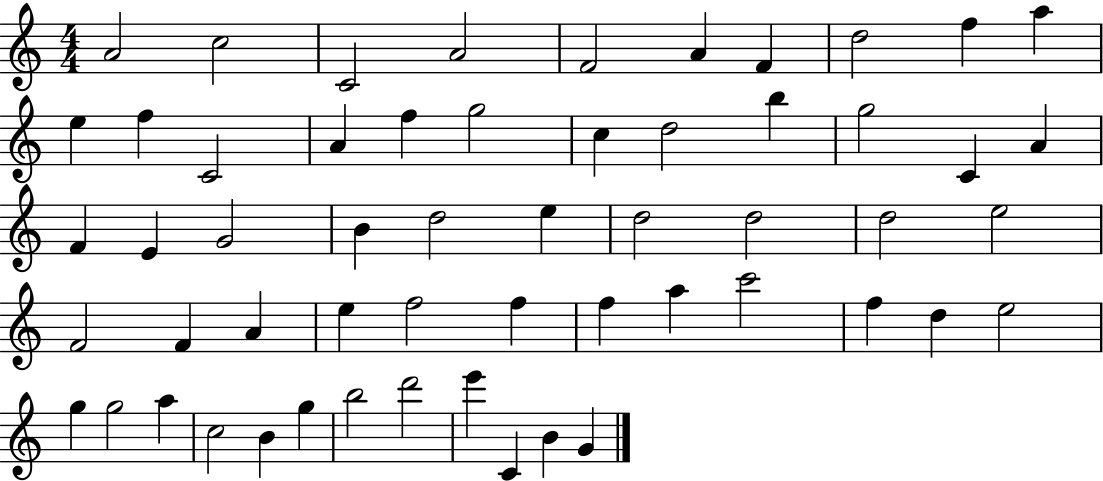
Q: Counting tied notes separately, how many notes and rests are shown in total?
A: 56